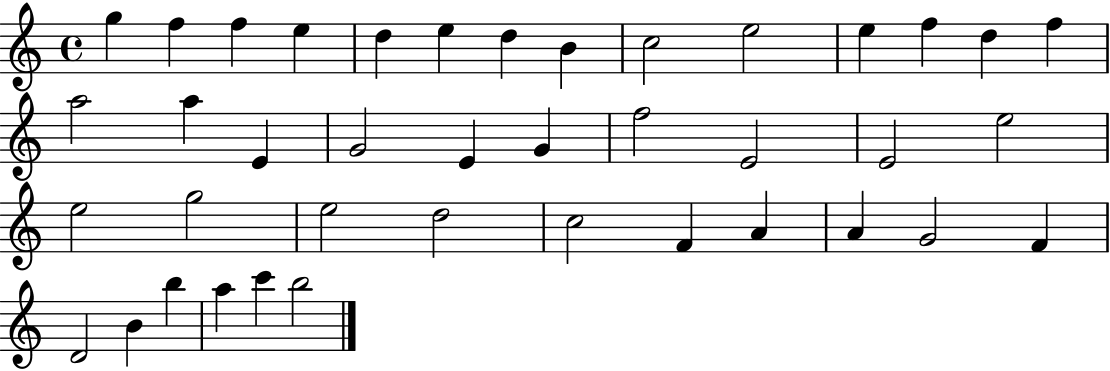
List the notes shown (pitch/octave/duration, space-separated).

G5/q F5/q F5/q E5/q D5/q E5/q D5/q B4/q C5/h E5/h E5/q F5/q D5/q F5/q A5/h A5/q E4/q G4/h E4/q G4/q F5/h E4/h E4/h E5/h E5/h G5/h E5/h D5/h C5/h F4/q A4/q A4/q G4/h F4/q D4/h B4/q B5/q A5/q C6/q B5/h